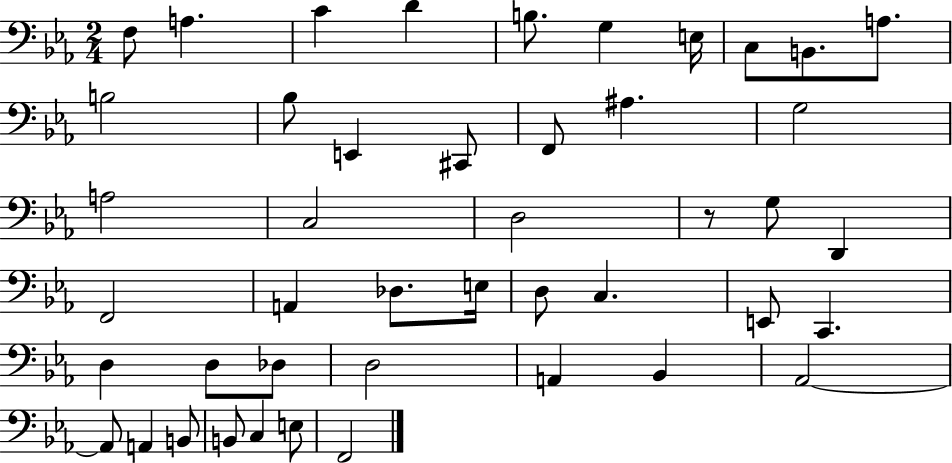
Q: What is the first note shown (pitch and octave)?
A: F3